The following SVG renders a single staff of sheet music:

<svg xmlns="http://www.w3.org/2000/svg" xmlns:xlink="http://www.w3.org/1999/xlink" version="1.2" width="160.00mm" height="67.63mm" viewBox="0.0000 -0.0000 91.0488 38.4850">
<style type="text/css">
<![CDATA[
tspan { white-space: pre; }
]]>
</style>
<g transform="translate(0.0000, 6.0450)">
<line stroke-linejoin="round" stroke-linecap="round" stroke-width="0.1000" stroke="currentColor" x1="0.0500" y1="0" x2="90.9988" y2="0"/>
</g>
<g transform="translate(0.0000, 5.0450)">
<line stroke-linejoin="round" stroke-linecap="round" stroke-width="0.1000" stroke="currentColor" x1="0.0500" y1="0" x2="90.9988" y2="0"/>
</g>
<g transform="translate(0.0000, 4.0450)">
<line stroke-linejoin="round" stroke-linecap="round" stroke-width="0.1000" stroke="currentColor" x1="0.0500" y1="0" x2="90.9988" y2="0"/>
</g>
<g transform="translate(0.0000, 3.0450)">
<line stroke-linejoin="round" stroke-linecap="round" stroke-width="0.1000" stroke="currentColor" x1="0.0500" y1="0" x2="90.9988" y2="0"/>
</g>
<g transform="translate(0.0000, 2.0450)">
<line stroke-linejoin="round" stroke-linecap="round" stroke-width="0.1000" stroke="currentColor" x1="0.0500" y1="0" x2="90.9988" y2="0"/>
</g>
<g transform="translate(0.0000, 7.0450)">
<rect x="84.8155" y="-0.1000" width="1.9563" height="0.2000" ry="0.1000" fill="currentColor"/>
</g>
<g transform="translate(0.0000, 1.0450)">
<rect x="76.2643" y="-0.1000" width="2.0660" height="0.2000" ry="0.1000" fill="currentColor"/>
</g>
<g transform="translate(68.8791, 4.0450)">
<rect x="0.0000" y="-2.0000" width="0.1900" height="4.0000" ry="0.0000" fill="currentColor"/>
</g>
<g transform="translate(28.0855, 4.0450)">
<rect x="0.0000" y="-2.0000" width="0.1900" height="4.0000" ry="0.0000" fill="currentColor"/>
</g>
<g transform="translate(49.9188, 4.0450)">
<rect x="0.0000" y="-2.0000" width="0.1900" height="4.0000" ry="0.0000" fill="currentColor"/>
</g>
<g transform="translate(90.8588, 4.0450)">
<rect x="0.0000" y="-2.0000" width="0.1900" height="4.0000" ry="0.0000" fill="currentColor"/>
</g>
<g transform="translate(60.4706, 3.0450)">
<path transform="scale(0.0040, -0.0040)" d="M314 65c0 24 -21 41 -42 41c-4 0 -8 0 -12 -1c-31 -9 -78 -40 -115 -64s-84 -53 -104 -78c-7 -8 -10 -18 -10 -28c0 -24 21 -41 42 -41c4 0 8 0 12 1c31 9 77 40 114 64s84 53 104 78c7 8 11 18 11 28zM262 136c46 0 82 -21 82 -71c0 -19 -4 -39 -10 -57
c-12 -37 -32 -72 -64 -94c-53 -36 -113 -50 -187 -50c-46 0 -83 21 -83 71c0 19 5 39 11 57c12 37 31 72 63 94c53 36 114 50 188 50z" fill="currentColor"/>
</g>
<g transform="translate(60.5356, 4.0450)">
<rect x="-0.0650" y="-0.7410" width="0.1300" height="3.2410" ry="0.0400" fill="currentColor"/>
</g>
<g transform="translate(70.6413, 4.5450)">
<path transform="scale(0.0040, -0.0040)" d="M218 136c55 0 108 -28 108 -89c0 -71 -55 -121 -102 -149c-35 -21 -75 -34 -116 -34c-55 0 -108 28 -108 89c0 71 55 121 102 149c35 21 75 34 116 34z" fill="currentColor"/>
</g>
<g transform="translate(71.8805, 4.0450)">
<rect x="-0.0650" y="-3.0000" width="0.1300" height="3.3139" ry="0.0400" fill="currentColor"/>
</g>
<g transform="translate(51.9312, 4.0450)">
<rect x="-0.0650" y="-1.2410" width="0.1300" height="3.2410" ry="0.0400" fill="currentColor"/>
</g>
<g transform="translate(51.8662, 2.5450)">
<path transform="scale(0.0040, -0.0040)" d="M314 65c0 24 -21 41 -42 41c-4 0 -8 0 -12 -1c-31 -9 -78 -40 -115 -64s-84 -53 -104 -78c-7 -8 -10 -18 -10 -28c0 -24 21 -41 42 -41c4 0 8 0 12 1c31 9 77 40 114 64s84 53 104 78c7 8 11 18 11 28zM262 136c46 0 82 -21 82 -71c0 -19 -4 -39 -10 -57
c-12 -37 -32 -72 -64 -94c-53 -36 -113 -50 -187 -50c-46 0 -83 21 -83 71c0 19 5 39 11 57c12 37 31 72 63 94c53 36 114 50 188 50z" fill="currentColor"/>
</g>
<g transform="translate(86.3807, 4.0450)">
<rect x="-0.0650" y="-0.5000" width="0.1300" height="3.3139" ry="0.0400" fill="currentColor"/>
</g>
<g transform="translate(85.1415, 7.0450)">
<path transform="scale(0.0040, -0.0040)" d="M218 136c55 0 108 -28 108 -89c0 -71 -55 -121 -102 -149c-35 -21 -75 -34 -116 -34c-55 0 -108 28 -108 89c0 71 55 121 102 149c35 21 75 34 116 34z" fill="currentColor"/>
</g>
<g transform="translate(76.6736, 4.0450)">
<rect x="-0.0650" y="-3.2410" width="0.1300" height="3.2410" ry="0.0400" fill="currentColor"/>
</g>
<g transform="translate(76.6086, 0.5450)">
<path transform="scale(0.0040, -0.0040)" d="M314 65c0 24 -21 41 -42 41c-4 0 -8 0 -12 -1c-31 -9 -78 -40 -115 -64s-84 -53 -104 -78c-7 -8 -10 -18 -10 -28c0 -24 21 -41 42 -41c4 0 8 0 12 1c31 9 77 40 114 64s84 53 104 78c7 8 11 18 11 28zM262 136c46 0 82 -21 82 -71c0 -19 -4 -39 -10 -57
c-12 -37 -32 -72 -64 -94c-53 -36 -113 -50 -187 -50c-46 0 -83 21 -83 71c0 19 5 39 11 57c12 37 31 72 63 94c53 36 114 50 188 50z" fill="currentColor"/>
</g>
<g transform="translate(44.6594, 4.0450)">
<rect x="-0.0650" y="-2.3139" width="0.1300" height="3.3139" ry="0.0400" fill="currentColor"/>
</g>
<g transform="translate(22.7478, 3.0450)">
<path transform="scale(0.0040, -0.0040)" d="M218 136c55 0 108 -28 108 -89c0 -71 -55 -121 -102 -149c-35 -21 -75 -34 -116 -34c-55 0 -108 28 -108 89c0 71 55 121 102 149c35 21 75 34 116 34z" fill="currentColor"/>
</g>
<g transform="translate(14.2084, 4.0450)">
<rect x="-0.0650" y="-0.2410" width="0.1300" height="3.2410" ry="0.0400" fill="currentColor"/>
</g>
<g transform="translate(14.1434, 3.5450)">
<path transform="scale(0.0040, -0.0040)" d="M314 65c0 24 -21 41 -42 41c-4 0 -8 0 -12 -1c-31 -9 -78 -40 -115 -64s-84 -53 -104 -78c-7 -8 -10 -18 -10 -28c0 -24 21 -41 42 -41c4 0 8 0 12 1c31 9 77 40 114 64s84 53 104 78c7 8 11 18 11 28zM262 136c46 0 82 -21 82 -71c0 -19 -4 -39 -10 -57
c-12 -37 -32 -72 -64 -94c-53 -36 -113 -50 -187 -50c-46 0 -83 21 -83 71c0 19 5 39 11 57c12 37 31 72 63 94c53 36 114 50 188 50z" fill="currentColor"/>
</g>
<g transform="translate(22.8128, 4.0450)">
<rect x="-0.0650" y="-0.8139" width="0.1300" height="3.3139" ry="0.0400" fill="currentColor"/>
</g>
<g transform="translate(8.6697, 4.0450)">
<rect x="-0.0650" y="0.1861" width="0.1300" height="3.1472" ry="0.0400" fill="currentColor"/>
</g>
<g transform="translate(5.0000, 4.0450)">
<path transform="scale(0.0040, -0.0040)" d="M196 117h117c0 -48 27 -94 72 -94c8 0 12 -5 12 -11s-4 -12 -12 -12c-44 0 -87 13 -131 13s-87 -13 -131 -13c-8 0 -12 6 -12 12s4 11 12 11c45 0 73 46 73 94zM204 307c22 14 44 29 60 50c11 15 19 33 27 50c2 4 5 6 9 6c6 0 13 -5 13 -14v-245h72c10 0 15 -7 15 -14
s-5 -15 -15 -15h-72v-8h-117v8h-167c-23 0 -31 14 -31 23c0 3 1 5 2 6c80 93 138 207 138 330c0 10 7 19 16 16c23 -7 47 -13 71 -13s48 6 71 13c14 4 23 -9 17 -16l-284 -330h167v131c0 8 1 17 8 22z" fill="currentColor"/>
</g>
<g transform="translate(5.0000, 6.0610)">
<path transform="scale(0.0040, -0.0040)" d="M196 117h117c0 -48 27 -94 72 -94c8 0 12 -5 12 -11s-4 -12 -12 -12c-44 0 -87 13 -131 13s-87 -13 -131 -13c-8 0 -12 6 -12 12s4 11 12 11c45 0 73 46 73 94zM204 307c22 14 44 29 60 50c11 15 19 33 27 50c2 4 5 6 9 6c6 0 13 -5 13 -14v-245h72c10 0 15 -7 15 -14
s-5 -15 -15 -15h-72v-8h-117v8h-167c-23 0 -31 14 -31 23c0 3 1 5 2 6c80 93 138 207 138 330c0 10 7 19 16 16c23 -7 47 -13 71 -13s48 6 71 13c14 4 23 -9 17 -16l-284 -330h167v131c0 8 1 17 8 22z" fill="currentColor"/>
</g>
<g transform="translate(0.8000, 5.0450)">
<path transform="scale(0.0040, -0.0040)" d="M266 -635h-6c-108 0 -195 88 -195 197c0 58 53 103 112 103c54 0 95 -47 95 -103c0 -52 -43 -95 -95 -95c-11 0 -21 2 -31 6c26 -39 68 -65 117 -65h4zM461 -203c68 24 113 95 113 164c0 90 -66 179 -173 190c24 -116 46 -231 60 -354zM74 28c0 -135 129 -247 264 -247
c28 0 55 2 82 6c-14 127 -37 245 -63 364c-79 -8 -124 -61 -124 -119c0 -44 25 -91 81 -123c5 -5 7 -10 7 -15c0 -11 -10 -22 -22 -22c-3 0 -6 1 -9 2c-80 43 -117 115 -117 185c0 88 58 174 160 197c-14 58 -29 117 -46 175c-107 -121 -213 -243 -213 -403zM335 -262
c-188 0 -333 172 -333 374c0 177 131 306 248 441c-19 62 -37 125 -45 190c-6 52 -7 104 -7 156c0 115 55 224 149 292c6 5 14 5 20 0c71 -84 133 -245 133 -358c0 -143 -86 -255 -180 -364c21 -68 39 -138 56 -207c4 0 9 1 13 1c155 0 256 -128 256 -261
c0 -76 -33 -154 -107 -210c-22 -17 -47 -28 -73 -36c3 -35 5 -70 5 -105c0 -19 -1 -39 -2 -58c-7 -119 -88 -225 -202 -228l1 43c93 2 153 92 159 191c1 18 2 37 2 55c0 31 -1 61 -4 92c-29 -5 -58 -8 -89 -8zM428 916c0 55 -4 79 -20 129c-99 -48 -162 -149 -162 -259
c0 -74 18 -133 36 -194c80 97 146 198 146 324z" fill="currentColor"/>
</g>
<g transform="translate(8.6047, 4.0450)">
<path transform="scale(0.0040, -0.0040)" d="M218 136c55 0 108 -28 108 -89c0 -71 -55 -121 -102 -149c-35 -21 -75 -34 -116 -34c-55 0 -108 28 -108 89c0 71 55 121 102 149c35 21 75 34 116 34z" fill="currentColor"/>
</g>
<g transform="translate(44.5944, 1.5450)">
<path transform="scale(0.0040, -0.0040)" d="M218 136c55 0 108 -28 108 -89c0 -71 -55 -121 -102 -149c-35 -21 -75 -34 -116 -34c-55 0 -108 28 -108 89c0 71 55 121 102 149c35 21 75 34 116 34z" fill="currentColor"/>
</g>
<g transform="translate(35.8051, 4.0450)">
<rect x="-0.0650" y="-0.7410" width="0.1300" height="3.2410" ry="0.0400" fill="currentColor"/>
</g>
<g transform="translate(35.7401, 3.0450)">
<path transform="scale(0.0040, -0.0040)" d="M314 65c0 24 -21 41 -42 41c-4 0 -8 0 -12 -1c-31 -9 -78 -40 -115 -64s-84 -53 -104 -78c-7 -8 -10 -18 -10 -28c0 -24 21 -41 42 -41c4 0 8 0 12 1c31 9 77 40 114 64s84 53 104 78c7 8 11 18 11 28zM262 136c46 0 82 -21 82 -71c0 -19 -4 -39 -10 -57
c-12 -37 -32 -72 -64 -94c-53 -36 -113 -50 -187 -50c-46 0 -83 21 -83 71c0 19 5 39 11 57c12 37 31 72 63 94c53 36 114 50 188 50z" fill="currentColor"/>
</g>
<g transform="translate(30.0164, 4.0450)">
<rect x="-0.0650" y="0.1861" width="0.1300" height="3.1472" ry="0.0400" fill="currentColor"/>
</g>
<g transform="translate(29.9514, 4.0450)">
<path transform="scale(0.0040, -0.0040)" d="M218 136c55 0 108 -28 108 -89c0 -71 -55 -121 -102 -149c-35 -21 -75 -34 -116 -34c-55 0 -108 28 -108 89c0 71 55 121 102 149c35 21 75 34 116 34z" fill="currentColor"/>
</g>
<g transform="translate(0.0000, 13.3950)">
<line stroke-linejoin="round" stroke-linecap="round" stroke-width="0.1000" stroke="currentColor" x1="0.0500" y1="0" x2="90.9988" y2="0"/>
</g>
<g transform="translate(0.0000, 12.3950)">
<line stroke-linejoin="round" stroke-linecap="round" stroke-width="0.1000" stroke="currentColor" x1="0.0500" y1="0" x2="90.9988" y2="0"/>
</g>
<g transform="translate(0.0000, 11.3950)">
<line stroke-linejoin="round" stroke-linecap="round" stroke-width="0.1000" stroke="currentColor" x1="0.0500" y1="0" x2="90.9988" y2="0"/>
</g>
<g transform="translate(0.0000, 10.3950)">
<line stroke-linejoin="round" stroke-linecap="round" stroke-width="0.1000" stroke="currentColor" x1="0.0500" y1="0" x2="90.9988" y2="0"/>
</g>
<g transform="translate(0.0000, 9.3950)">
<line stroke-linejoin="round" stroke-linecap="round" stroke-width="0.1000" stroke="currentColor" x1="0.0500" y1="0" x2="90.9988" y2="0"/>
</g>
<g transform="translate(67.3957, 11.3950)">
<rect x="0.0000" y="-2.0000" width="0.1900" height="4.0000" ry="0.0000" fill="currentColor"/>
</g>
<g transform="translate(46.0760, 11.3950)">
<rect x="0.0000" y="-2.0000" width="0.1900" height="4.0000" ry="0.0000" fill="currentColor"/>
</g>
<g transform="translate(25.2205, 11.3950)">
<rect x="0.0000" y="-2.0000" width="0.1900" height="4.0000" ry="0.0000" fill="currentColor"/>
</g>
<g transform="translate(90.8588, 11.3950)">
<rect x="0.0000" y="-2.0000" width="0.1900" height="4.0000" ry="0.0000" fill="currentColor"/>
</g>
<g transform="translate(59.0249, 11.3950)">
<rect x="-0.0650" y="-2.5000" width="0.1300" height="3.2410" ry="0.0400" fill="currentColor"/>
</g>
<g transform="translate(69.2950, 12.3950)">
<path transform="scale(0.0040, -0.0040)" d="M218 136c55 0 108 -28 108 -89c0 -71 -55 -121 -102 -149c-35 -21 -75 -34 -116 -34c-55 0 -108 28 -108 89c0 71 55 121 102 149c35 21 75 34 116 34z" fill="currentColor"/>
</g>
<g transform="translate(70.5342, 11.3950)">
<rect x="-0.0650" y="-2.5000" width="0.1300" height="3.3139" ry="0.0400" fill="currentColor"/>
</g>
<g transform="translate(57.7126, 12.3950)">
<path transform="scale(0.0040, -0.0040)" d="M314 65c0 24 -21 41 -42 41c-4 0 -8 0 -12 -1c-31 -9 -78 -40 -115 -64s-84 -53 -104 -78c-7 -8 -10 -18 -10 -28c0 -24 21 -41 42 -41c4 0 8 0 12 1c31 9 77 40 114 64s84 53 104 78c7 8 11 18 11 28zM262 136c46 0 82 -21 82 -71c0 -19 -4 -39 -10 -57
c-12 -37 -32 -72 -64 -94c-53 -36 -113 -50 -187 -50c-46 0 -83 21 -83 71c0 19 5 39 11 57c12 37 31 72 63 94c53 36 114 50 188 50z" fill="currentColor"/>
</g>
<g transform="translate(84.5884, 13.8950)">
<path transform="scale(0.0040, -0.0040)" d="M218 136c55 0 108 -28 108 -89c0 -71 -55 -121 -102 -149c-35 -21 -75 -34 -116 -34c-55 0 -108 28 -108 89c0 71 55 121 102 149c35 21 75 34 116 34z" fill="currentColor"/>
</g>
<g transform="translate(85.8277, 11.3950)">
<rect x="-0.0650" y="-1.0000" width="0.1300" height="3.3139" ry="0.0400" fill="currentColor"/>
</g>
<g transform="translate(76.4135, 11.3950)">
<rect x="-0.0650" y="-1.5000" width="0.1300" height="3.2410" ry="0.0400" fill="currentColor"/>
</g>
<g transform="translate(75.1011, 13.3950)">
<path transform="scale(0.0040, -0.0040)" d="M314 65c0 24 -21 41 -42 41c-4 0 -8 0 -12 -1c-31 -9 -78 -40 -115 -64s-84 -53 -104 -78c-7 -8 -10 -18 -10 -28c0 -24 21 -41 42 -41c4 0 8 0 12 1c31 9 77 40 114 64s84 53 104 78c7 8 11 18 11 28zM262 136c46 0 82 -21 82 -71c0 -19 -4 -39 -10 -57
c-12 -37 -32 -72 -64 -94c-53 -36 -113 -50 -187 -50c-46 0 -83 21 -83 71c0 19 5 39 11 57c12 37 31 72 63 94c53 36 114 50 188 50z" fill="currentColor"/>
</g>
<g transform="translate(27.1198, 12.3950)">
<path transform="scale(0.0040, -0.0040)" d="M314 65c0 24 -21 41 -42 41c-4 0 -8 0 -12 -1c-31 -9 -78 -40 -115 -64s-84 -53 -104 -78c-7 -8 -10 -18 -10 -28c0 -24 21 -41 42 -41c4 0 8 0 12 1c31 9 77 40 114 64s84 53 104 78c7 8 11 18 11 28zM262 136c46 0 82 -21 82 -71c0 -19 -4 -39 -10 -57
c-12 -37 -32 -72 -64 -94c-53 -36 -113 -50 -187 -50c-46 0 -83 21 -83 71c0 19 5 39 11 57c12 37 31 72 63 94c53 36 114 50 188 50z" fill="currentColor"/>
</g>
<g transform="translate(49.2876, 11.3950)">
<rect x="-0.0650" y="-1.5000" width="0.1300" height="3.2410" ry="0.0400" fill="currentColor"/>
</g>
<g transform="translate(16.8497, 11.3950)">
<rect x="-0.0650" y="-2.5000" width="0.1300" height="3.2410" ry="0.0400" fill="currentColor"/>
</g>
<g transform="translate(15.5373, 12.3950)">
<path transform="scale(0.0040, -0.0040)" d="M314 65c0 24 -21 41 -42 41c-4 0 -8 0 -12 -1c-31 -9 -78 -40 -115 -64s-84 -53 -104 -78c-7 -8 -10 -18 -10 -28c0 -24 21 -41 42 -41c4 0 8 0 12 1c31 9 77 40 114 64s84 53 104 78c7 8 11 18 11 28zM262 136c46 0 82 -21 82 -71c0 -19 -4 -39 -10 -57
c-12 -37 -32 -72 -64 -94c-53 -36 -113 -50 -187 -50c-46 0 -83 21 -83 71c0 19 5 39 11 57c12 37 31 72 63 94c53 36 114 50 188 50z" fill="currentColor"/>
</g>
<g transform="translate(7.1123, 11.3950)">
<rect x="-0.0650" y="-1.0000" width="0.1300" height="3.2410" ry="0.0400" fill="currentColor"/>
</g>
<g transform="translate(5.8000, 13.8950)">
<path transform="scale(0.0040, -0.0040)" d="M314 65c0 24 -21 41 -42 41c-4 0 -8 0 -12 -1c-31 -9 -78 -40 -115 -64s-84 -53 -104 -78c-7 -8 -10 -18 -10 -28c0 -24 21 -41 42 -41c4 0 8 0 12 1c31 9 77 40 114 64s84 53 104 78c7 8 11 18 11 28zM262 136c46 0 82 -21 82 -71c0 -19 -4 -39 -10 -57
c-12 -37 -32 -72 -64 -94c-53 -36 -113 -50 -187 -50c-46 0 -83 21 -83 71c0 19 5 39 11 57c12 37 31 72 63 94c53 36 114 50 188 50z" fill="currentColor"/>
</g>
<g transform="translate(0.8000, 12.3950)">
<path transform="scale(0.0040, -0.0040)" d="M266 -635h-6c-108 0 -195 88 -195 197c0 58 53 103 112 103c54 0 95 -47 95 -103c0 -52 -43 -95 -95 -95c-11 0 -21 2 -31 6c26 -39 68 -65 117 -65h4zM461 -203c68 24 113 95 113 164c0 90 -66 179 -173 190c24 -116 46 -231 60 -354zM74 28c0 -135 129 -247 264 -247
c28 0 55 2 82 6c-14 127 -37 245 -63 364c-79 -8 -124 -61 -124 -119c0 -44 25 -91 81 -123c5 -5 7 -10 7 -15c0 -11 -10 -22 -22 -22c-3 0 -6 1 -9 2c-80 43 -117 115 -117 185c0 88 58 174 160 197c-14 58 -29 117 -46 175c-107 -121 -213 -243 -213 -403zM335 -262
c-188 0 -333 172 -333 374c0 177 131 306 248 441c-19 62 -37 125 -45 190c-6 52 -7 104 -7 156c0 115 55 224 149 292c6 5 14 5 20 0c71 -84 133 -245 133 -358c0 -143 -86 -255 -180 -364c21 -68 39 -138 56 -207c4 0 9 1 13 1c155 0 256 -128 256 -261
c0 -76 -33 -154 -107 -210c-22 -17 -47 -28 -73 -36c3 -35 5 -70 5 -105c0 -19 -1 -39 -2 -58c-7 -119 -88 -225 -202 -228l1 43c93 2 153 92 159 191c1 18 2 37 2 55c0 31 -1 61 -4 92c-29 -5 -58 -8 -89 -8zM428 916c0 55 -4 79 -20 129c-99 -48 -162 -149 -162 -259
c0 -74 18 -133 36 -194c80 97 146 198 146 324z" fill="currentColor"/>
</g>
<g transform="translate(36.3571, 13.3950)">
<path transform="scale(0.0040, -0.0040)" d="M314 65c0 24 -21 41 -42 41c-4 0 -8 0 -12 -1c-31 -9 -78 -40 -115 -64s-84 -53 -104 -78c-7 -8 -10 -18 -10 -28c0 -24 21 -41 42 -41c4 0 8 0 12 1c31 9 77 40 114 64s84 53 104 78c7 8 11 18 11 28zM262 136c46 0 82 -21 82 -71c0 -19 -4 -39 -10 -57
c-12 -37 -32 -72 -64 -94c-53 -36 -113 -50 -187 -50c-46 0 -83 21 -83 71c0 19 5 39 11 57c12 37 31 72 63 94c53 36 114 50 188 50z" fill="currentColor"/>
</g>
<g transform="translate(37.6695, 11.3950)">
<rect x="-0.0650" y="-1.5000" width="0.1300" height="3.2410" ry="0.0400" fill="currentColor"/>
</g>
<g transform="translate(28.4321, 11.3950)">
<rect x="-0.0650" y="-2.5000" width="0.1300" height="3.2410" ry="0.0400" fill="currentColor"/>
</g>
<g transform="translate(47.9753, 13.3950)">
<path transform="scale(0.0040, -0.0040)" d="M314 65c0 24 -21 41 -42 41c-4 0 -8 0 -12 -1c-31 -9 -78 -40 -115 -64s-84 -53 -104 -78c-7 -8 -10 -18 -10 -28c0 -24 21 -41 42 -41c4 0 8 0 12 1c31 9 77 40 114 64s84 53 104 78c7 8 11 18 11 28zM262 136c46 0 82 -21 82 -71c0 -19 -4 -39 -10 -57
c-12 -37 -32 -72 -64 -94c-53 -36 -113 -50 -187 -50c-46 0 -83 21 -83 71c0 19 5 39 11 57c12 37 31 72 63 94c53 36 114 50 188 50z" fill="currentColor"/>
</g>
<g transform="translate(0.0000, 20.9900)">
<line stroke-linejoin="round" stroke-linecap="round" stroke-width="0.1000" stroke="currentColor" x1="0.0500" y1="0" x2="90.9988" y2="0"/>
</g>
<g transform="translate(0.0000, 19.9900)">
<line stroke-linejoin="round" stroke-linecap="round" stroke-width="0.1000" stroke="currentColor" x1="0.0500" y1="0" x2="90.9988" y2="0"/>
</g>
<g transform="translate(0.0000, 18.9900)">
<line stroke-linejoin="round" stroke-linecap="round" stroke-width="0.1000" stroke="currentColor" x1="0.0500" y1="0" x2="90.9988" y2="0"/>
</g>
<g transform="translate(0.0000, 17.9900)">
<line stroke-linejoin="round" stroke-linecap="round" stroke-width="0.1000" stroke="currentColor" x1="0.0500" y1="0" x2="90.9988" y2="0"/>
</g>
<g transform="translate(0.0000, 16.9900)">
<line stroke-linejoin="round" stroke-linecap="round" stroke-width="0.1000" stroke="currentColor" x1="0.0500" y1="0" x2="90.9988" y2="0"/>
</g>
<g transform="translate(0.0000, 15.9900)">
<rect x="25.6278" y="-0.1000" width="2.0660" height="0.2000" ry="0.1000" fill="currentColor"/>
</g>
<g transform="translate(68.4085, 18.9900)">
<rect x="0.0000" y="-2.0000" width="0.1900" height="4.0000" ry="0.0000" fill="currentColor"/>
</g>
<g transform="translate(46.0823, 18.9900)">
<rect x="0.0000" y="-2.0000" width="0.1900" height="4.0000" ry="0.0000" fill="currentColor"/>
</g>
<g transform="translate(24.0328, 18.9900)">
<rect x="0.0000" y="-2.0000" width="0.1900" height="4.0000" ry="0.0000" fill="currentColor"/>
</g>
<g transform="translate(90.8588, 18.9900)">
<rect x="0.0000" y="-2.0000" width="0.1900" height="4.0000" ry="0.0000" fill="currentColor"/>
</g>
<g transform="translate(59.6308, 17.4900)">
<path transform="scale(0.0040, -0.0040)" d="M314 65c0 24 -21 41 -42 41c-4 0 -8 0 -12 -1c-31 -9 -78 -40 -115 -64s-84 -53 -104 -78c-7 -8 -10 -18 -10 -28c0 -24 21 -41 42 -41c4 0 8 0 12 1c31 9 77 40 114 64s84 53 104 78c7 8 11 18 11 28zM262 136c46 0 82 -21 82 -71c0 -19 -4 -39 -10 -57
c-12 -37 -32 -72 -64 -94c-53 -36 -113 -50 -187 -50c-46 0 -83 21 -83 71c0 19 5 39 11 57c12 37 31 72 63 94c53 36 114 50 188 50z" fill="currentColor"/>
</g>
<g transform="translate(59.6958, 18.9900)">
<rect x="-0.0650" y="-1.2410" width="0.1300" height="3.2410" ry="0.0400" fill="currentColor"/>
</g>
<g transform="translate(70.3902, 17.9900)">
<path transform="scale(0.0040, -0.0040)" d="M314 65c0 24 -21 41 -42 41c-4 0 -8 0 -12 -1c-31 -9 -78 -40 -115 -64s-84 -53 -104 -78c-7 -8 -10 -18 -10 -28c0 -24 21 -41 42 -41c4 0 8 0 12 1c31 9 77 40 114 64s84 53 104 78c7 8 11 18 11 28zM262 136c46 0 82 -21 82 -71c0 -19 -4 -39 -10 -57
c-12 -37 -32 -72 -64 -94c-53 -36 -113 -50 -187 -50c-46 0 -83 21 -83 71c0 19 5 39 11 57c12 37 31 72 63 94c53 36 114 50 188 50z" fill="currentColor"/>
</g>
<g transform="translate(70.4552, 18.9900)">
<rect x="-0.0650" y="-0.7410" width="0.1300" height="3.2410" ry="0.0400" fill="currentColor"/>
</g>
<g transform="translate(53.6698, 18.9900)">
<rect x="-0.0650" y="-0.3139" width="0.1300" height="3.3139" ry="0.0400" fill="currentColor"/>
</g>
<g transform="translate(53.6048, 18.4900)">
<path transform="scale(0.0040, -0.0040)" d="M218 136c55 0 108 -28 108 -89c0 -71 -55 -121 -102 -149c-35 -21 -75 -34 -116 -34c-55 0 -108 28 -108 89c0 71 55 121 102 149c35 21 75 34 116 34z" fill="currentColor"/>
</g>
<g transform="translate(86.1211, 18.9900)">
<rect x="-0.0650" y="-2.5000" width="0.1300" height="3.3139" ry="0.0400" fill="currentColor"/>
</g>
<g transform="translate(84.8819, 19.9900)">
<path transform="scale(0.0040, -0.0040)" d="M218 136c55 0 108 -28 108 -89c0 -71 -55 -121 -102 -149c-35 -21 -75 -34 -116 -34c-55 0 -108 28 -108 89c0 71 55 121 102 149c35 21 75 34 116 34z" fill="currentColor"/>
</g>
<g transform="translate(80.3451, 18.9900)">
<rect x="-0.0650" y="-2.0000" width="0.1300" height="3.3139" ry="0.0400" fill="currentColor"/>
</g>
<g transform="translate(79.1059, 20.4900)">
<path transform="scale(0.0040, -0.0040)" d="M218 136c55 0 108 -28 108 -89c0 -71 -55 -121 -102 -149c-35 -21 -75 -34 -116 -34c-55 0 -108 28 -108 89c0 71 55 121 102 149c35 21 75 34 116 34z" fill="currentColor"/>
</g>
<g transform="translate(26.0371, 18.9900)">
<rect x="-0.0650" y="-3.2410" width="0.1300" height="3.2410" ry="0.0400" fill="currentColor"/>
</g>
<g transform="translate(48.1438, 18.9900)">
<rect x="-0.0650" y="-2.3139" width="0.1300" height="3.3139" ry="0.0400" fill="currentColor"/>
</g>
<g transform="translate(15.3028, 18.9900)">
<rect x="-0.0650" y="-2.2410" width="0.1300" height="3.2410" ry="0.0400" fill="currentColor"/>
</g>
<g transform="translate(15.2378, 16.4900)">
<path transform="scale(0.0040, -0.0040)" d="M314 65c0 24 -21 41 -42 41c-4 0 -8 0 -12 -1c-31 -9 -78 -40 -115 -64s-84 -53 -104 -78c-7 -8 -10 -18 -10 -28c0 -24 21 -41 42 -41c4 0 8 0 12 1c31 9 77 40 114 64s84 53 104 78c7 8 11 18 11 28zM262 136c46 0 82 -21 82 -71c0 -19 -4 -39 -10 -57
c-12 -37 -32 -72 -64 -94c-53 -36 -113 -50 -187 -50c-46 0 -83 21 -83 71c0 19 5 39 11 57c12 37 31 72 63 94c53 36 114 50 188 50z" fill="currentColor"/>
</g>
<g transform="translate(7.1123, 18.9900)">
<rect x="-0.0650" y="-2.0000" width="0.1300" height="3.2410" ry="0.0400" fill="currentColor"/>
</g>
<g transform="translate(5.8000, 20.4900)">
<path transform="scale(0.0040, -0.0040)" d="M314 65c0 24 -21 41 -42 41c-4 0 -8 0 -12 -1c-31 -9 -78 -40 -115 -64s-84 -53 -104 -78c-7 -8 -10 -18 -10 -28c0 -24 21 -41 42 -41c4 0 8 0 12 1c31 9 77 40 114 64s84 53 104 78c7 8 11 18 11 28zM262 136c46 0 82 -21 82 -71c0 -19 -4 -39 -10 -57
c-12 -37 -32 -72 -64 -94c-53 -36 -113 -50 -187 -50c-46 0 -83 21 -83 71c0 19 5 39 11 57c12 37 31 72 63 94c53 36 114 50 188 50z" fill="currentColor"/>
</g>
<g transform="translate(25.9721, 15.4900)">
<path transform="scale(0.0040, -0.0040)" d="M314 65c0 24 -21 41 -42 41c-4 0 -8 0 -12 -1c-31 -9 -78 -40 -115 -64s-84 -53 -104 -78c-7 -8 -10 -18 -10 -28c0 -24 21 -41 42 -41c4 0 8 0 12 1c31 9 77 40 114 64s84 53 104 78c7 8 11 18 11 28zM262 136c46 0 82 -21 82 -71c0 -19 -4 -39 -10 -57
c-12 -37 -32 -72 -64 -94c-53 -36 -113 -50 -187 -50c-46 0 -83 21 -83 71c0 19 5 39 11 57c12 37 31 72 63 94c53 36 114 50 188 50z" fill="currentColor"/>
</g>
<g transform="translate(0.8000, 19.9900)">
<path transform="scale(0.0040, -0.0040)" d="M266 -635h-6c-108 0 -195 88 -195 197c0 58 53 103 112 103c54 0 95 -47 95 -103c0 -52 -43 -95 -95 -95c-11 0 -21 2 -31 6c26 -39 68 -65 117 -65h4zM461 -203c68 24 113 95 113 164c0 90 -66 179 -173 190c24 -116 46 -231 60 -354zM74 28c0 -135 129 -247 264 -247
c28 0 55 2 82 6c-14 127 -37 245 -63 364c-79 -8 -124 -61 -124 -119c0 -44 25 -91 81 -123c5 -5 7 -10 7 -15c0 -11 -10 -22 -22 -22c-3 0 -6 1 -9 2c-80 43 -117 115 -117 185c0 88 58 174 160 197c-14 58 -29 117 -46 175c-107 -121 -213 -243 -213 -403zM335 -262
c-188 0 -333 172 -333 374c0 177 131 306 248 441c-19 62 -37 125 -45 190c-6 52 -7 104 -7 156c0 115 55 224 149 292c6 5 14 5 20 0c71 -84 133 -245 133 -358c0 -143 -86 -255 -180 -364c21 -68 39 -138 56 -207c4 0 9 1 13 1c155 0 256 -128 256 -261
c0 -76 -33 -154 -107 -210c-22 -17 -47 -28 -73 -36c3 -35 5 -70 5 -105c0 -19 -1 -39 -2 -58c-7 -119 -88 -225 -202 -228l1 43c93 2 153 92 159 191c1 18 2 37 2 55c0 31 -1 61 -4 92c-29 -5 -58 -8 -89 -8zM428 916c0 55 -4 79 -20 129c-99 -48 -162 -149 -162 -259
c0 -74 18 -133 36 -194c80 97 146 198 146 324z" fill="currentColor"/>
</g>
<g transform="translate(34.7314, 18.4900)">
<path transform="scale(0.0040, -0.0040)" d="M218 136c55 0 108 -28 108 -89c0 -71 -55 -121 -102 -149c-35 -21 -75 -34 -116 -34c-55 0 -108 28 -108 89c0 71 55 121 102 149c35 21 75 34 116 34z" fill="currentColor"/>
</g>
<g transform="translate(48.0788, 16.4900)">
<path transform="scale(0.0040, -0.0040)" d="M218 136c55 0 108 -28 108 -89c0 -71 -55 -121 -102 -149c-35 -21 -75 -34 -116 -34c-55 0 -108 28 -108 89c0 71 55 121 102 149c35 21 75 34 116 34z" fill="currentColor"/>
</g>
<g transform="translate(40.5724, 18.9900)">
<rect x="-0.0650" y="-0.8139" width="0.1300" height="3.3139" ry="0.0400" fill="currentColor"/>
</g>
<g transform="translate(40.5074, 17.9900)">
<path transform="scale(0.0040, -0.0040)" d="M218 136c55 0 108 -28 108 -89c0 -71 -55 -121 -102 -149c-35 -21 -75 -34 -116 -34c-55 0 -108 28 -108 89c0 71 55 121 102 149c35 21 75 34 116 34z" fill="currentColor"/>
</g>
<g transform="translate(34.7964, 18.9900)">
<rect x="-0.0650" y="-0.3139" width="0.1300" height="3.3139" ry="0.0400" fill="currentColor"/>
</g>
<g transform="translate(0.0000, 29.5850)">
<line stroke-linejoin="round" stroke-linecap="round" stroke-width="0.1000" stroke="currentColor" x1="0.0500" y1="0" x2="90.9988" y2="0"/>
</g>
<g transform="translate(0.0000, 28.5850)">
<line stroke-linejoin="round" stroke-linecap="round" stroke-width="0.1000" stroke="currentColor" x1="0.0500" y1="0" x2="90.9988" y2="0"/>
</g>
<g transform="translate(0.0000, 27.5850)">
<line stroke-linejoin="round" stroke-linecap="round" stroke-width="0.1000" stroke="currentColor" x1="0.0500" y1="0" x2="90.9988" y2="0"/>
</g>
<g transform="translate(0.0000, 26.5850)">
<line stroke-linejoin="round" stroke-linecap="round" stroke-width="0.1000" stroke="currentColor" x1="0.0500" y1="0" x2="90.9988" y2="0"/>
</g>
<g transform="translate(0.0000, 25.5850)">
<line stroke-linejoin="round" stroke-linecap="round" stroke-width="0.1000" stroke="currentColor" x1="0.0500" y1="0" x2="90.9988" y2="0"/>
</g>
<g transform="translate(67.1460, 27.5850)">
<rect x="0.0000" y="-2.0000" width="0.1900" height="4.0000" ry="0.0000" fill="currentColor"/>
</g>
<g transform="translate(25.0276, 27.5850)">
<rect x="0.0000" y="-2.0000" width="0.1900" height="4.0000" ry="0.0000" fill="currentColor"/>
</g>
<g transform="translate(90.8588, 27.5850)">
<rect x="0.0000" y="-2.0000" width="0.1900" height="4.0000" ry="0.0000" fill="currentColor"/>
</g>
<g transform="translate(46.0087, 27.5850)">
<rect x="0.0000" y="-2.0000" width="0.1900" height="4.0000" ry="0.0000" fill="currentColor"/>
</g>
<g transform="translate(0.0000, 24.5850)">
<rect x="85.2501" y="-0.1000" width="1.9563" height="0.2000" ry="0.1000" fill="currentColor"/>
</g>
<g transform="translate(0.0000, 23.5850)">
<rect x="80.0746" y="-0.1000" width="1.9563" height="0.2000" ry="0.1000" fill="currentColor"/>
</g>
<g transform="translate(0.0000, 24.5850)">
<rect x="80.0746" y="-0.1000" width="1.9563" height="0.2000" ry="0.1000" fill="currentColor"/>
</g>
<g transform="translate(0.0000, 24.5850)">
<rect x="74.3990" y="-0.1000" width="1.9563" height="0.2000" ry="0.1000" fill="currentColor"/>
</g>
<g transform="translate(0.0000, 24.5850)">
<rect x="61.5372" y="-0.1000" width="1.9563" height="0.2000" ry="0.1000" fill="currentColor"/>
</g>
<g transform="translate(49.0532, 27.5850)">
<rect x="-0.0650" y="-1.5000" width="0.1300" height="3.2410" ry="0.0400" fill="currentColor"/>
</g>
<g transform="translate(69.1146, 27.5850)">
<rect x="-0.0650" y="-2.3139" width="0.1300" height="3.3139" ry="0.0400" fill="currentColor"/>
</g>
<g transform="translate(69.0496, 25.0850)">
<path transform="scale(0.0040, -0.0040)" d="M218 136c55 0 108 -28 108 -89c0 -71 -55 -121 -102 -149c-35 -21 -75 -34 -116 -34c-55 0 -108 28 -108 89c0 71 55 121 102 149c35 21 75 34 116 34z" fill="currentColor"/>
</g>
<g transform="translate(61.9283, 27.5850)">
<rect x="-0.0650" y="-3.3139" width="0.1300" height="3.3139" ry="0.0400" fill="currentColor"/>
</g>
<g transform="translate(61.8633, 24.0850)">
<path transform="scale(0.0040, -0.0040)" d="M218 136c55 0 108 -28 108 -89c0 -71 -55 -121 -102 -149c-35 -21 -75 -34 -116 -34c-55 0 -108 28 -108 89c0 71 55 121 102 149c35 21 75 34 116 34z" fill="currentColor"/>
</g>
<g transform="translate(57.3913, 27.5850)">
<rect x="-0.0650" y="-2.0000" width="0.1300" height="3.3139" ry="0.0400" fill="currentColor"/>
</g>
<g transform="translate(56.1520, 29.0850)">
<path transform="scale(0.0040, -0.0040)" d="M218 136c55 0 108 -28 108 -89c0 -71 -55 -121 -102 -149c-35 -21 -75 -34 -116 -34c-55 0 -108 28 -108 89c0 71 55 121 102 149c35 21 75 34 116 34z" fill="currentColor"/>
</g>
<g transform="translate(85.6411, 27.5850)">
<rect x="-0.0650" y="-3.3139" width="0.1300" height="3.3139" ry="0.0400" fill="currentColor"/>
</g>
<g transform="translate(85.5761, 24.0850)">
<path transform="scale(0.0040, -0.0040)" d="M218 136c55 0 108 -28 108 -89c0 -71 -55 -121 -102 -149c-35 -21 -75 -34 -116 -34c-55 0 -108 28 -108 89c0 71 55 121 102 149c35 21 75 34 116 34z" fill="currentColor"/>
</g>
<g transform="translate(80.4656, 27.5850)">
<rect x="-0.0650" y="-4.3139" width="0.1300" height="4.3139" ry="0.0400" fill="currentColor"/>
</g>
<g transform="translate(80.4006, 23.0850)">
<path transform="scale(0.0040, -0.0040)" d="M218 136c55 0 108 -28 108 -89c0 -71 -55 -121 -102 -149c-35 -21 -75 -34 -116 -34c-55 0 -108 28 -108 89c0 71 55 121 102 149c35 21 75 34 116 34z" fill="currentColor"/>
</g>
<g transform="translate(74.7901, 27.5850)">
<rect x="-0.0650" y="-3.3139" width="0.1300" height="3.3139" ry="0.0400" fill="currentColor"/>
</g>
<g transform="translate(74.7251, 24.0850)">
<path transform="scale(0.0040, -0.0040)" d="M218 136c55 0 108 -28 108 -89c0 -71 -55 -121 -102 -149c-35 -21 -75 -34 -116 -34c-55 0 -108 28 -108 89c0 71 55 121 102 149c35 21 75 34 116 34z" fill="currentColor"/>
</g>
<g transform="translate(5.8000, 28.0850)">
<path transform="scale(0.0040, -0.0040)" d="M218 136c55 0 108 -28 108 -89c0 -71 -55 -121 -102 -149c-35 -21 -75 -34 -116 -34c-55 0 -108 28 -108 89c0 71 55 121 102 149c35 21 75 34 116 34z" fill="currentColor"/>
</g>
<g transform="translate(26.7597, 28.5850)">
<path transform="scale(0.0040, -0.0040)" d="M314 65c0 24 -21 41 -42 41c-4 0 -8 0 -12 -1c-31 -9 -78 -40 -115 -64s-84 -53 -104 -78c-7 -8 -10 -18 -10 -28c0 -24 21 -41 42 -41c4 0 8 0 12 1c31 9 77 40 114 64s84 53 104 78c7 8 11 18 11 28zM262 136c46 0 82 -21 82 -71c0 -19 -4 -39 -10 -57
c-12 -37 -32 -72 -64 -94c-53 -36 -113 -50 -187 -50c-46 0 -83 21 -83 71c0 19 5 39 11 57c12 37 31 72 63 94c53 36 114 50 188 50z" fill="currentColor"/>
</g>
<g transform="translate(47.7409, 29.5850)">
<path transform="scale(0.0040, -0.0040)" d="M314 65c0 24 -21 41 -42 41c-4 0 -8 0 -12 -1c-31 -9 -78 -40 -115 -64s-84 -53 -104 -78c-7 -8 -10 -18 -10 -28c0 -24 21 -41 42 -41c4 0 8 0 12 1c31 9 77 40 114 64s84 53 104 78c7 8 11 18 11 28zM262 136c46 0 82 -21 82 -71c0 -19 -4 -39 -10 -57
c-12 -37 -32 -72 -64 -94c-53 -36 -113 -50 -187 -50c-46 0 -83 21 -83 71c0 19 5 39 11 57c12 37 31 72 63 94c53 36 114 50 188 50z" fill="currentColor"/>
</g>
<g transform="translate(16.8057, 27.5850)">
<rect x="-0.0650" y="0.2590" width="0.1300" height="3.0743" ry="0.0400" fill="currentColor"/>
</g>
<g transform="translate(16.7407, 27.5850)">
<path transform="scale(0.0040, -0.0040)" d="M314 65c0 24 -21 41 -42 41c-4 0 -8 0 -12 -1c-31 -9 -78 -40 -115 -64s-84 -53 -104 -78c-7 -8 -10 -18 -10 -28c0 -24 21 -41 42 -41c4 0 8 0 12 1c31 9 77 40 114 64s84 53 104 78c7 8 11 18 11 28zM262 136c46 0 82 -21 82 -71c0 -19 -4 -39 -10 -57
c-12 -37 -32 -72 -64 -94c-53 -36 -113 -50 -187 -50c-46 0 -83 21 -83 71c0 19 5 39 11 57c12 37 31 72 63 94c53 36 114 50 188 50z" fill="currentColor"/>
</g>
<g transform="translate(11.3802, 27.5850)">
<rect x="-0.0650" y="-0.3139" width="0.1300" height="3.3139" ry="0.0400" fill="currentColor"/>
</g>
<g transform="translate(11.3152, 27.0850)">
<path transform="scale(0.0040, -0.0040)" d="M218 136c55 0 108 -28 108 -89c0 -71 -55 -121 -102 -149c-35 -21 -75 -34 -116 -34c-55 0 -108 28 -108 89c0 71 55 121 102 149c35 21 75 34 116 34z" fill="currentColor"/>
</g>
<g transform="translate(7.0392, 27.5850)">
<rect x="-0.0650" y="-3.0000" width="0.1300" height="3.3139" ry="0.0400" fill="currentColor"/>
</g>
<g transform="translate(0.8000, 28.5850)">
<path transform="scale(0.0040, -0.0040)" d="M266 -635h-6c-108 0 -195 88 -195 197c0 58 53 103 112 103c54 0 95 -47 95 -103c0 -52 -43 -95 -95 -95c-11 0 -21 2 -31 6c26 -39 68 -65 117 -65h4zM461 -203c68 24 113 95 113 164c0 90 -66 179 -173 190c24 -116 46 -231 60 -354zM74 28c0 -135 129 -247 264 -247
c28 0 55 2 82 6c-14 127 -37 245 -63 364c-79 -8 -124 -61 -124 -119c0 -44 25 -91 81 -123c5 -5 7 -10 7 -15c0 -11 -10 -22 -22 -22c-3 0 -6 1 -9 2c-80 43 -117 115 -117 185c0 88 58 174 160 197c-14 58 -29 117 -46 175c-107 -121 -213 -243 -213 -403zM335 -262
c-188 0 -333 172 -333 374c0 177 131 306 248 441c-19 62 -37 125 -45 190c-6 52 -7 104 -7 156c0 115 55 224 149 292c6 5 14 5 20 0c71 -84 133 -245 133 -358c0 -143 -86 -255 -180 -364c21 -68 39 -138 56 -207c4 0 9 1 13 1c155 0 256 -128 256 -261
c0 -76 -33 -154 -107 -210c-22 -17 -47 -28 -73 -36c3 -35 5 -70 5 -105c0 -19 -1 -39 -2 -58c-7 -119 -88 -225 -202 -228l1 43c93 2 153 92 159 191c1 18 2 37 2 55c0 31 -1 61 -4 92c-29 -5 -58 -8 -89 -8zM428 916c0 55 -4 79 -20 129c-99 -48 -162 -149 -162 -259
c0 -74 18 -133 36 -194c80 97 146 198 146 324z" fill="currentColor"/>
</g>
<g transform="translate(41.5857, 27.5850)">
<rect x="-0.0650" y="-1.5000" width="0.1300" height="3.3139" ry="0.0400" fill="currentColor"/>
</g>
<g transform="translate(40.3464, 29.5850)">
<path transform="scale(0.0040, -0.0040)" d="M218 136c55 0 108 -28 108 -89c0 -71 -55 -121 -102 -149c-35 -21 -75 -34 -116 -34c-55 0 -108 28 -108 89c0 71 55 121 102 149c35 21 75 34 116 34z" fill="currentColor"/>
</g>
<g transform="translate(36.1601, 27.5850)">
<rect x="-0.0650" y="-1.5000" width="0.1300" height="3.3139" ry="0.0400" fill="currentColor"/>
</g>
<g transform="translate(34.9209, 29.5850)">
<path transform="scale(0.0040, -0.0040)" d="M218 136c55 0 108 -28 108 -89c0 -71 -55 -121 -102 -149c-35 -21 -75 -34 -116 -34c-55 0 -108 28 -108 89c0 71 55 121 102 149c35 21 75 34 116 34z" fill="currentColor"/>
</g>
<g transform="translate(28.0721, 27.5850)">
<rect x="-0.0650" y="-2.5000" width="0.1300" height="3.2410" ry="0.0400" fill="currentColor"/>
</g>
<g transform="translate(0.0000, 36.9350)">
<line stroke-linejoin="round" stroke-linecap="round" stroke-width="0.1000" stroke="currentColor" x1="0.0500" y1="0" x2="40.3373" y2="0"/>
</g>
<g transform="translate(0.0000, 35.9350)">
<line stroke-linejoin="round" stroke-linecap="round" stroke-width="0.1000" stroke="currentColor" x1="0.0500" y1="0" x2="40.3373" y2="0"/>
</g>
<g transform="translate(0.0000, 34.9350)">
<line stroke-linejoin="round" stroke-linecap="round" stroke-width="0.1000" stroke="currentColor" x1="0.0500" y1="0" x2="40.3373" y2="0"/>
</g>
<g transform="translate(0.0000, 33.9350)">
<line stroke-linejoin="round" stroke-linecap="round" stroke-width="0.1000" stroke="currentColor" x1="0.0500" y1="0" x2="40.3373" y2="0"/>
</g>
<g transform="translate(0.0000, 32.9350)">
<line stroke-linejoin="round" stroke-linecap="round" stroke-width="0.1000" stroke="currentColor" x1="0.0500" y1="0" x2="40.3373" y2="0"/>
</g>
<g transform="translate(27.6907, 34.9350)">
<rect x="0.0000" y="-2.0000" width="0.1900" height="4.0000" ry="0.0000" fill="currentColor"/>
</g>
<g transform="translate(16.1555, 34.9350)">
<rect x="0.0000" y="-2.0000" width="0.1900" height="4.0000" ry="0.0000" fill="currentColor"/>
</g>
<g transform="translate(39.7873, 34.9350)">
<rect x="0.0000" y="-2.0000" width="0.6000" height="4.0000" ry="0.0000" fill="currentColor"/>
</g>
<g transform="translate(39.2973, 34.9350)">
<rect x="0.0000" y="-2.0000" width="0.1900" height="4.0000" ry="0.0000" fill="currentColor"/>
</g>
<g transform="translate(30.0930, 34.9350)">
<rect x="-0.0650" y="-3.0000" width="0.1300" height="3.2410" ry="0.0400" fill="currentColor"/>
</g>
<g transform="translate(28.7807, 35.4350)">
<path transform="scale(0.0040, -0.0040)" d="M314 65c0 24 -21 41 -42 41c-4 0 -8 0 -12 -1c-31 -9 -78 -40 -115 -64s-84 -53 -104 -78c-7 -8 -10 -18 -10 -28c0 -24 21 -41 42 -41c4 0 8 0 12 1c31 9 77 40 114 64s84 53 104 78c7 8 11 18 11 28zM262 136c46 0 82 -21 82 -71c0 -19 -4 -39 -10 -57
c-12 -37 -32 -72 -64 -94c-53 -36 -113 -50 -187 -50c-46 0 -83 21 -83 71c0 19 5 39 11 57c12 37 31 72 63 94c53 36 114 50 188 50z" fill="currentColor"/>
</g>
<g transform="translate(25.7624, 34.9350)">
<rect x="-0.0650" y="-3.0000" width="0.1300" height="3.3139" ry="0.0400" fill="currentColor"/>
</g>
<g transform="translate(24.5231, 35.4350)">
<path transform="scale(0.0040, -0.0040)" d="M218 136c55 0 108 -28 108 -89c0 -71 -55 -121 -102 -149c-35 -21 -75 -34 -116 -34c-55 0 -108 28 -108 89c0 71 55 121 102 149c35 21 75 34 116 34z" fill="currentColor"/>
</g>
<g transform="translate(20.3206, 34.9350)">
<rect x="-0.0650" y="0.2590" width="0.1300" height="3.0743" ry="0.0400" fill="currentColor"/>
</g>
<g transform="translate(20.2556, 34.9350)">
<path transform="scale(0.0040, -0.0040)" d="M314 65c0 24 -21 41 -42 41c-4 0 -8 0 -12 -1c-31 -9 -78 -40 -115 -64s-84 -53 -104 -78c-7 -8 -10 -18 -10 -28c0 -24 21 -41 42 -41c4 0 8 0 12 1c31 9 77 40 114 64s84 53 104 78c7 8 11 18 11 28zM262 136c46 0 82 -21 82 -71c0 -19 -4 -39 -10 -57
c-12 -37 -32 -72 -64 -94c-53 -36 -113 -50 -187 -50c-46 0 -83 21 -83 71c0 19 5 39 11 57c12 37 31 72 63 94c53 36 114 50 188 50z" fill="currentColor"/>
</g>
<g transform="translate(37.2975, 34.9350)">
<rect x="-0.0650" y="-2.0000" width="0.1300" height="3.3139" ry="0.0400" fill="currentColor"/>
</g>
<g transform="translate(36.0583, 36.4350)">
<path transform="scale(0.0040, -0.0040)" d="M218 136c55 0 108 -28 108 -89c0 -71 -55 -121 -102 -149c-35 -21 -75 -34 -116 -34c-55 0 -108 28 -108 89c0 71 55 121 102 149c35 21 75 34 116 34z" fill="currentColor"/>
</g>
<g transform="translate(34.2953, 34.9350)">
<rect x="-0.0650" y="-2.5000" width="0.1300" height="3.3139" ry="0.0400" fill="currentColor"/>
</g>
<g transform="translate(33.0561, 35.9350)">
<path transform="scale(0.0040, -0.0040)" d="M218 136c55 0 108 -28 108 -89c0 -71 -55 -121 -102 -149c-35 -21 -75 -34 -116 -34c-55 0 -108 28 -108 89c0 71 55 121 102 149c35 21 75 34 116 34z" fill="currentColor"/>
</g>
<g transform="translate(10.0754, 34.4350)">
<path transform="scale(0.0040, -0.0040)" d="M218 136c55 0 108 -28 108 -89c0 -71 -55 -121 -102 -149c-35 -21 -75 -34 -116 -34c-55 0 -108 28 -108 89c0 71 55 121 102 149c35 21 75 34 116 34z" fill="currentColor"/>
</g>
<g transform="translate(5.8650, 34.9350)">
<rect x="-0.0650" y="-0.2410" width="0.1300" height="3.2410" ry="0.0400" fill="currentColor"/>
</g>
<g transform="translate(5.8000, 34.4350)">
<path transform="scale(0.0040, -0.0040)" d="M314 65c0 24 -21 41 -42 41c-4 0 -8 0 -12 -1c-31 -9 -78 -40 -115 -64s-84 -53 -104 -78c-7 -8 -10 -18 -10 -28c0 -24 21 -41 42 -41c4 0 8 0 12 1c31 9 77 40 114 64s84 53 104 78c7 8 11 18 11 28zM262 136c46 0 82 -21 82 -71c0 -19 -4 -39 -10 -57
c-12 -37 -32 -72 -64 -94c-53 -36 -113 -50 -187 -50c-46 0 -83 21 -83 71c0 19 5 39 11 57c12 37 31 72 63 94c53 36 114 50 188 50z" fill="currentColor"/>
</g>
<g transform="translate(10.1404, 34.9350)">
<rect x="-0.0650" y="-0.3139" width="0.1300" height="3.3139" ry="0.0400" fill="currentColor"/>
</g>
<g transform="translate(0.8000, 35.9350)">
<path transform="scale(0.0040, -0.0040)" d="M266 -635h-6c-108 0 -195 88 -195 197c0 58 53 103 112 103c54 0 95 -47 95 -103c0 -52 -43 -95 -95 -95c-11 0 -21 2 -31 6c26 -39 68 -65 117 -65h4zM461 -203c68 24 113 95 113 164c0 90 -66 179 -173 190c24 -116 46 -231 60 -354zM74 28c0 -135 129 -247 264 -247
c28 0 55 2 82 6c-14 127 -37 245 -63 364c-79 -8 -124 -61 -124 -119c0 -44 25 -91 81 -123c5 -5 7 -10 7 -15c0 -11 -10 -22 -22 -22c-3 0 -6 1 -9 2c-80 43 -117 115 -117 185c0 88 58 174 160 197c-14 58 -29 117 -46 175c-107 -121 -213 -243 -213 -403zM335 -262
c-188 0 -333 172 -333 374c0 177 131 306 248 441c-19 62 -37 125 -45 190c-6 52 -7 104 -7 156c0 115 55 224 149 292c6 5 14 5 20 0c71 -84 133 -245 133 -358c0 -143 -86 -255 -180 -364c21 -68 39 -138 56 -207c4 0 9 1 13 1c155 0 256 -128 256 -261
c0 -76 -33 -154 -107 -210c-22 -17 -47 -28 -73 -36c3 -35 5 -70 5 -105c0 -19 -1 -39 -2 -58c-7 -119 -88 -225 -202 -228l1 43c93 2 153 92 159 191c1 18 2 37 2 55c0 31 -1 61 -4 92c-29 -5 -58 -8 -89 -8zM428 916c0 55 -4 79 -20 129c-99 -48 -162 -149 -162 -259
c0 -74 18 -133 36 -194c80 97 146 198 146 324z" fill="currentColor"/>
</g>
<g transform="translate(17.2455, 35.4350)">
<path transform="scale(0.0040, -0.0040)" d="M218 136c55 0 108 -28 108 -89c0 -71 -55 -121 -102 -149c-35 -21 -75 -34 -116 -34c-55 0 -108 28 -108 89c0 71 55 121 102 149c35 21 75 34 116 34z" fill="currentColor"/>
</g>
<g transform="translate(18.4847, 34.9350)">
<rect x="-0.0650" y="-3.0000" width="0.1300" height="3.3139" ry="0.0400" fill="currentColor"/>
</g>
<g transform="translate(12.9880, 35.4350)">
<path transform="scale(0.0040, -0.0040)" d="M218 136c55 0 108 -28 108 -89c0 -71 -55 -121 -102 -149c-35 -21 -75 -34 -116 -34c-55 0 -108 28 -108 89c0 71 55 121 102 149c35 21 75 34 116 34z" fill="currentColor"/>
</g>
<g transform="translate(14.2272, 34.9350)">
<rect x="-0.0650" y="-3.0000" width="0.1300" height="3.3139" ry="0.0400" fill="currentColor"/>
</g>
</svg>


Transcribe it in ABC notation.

X:1
T:
M:4/4
L:1/8
K:C
B2 c4 d2 | B2 d4 g2 | e4 d4 | A2 b4 C2 |
D4 G4 | G4 E4 | E4 G4 | G2 E4 D2 |
F4 g4 | b4 c2 d2 | g2 c2 e4 | d4 F2 G2 |
A2 c2 B4 | G4 E2 E2 | E4 F2 b2 | g2 b2 d'2 b2 |
c4 c2 A2 | A2 B4 A2 | A4 G2 F2 |]